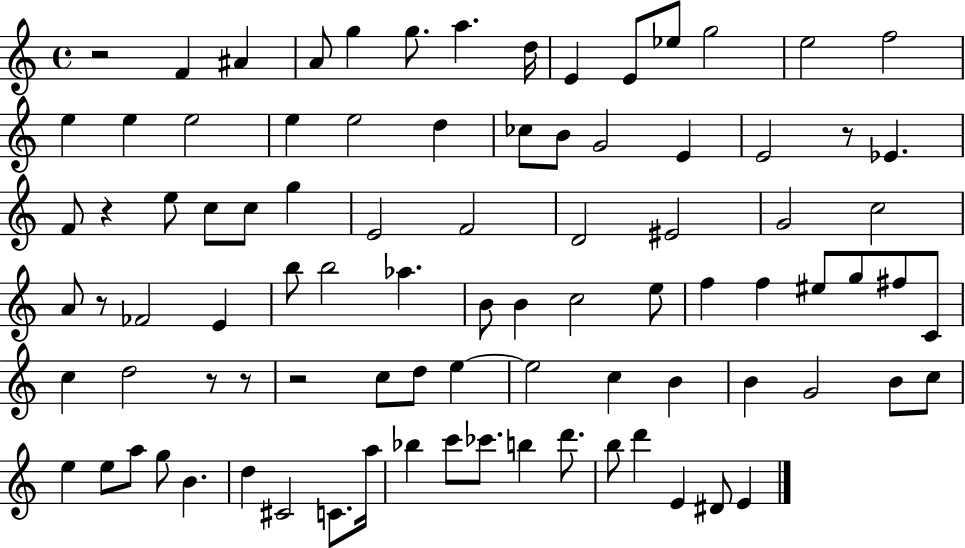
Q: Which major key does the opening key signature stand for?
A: C major